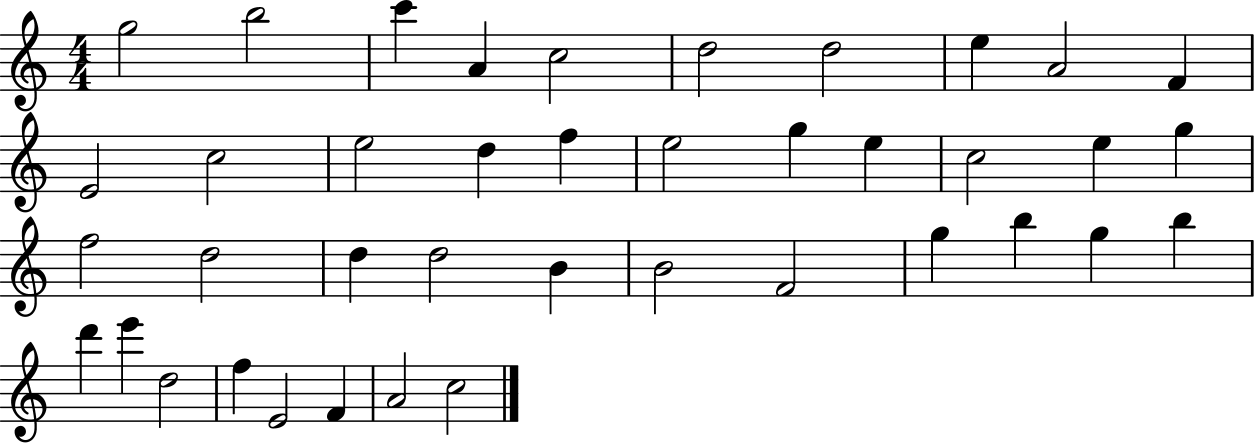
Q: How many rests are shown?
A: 0